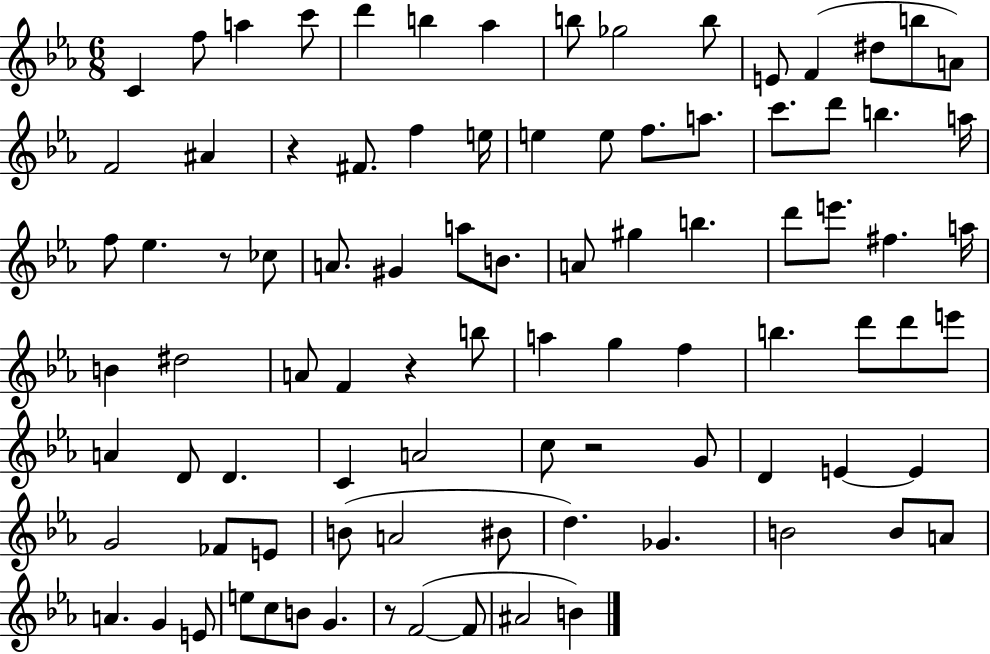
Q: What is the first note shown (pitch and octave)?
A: C4